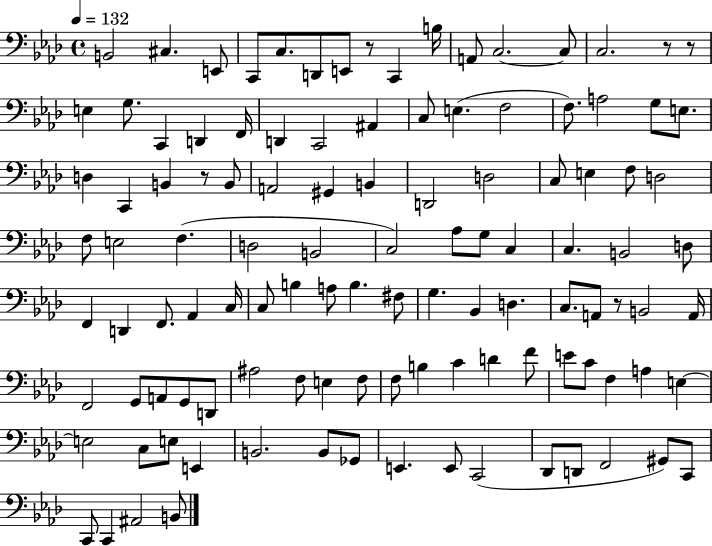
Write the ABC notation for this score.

X:1
T:
M:C
L:1/8
Q:1/4=132
K:Ab clef=bass
=B,,4 ^C,3 =E,, | C,, C,3/2 =D,, =E,, z C,,2 =B,/2 | =A,, C,6- C, | C,6 z z |
=E,2 G,3/2 C,,2 =D,,2 F,,/2 | =D,,2 C,,4 ^A,,2 | C, (=E,3 F,4 | F,3/2) =A,4 G, =E,3/2 |
=D,2 C,,2 =B,,2 z =B,, | =A,,4 ^G,,2 =B,,2 | =D,,4 =D,4 | C, =E,2 F, =D,4 |
F, =E,4 (F,3 | =D,4 =B,,4 | C,4) A, G, C,2 | C,3 =B,,4 =D, |
F,,2 =D,,2 F,,3/2 A,,2 C,/2 | C, =B,2 =A, =B,3 ^F, | G,3 B,,2 =D,3 | C,3/2 =A,, z =B,,4 =A,,/2 |
F,,4 G,, =A,, G,, =D,, | ^A,4 F, =E,2 F, | F, =B,2 C2 =D2 F | =E C F,2 =A,2 =E,2- |
=E,4 C, =E, =E,,2 | =B,,6 =B,, _G,, | =E,,3 =E,, (C,,4 | D,, =D,, F,,4 ^G,,) C,, |
C,, C,,2 ^A,,4 =B,, |]